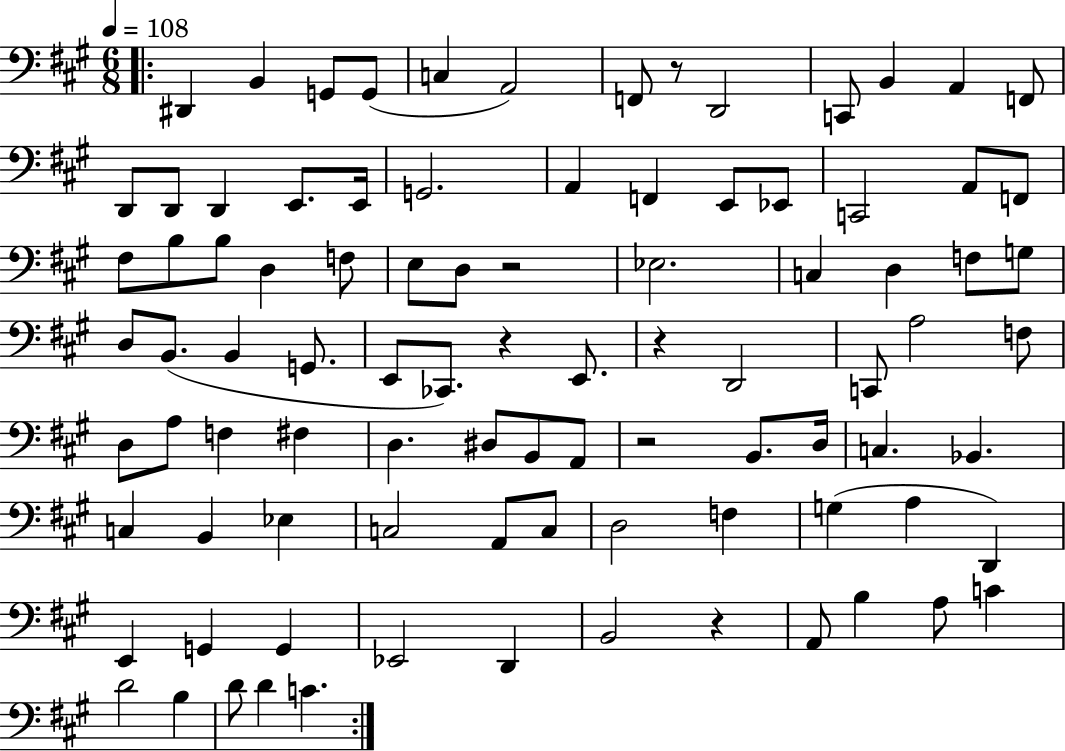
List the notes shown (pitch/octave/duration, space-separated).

D#2/q B2/q G2/e G2/e C3/q A2/h F2/e R/e D2/h C2/e B2/q A2/q F2/e D2/e D2/e D2/q E2/e. E2/s G2/h. A2/q F2/q E2/e Eb2/e C2/h A2/e F2/e F#3/e B3/e B3/e D3/q F3/e E3/e D3/e R/h Eb3/h. C3/q D3/q F3/e G3/e D3/e B2/e. B2/q G2/e. E2/e Cb2/e. R/q E2/e. R/q D2/h C2/e A3/h F3/e D3/e A3/e F3/q F#3/q D3/q. D#3/e B2/e A2/e R/h B2/e. D3/s C3/q. Bb2/q. C3/q B2/q Eb3/q C3/h A2/e C3/e D3/h F3/q G3/q A3/q D2/q E2/q G2/q G2/q Eb2/h D2/q B2/h R/q A2/e B3/q A3/e C4/q D4/h B3/q D4/e D4/q C4/q.